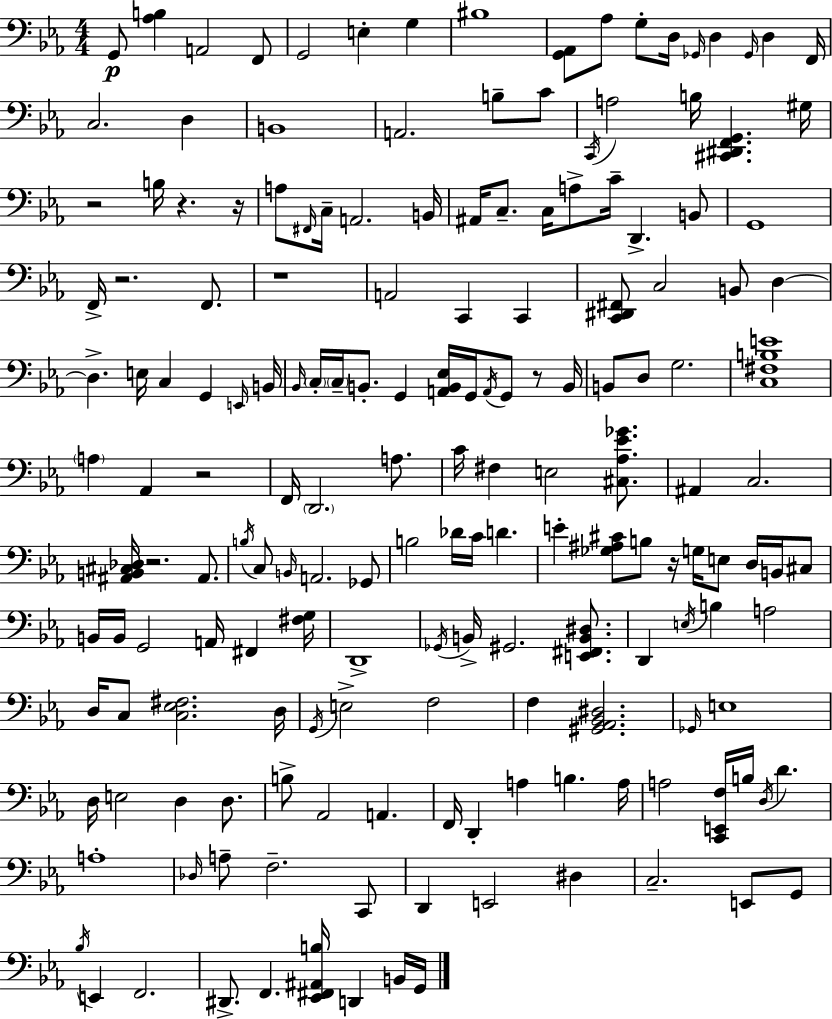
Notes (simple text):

G2/e [Ab3,B3]/q A2/h F2/e G2/h E3/q G3/q B#3/w [G2,Ab2]/e Ab3/e G3/e D3/s {Gb2/s} D3/q {Gb2/s} D3/q F2/s C3/h. D3/q B2/w A2/h. B3/e C4/e {C2/s} A3/h B3/s [C#2,D#2,F2,G2]/q. G#3/s R/h B3/s R/q. R/s A3/e {F#2/s} C3/s A2/h. B2/s A#2/s C3/e. C3/s A3/e C4/s D2/q. B2/e G2/w F2/s R/h. F2/e. R/w A2/h C2/q C2/q [C2,D#2,F#2]/e C3/h B2/e D3/q D3/q. E3/s C3/q G2/q {E2/s} B2/s {Bb2/s} C3/s C3/s B2/e. G2/q [A2,B2,Eb3]/s G2/s {A2/s} G2/e R/e B2/s B2/e D3/e G3/h. [C3,F#3,B3,E4]/w A3/q Ab2/q R/h F2/s D2/h. A3/e. C4/s F#3/q E3/h [C#3,Ab3,Eb4,Gb4]/e. A#2/q C3/h. [A#2,B2,C#3,Db3]/s R/h. A#2/e. {B3/s} C3/e {B2/s} A2/h. Gb2/e B3/h Db4/s C4/s D4/q. E4/q [Gb3,A#3,C#4]/e B3/e R/s G3/s E3/e D3/s B2/s C#3/e B2/s B2/s G2/h A2/s F#2/q [F#3,G3]/s D2/w {Gb2/s} B2/s G#2/h. [E2,F#2,B2,D#3]/e. D2/q {E3/s} B3/q A3/h D3/s C3/e [C3,Eb3,F#3]/h. D3/s {G2/s} E3/h F3/h F3/q [G#2,Ab2,Bb2,D#3]/h. {Gb2/s} E3/w D3/s E3/h D3/q D3/e. B3/e Ab2/h A2/q. F2/s D2/q A3/q B3/q. A3/s A3/h [C2,E2,F3]/s B3/s {D3/s} D4/q. A3/w {Db3/s} A3/e F3/h. C2/e D2/q E2/h D#3/q C3/h. E2/e G2/e {Bb3/s} E2/q F2/h. D#2/e. F2/q. [Eb2,F#2,A#2,B3]/s D2/q B2/s G2/s